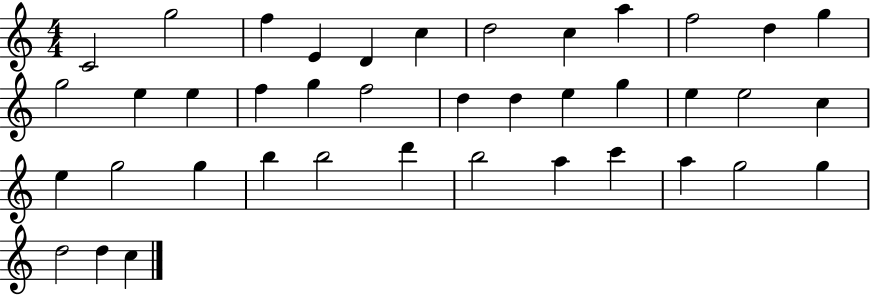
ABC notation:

X:1
T:
M:4/4
L:1/8
K:C
C4 g4 | f2 E2 D2 c2 | d4 c2 a2 | f4 d2 g2 |
g4 e2 e2 | f2 g2 f4 | d2 d2 e2 g2 | e2 e4 c2 |
e2 g4 g2 | b2 b4 d'2 | b4 a2 c'2 | a2 g4 g2 |
d4 d2 c2 |]